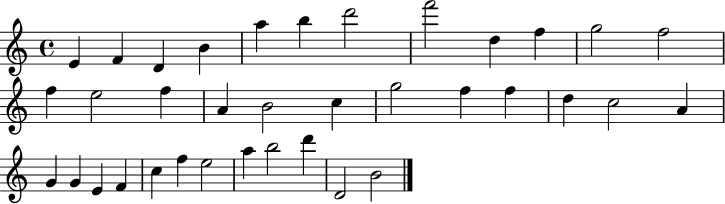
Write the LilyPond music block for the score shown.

{
  \clef treble
  \time 4/4
  \defaultTimeSignature
  \key c \major
  e'4 f'4 d'4 b'4 | a''4 b''4 d'''2 | f'''2 d''4 f''4 | g''2 f''2 | \break f''4 e''2 f''4 | a'4 b'2 c''4 | g''2 f''4 f''4 | d''4 c''2 a'4 | \break g'4 g'4 e'4 f'4 | c''4 f''4 e''2 | a''4 b''2 d'''4 | d'2 b'2 | \break \bar "|."
}